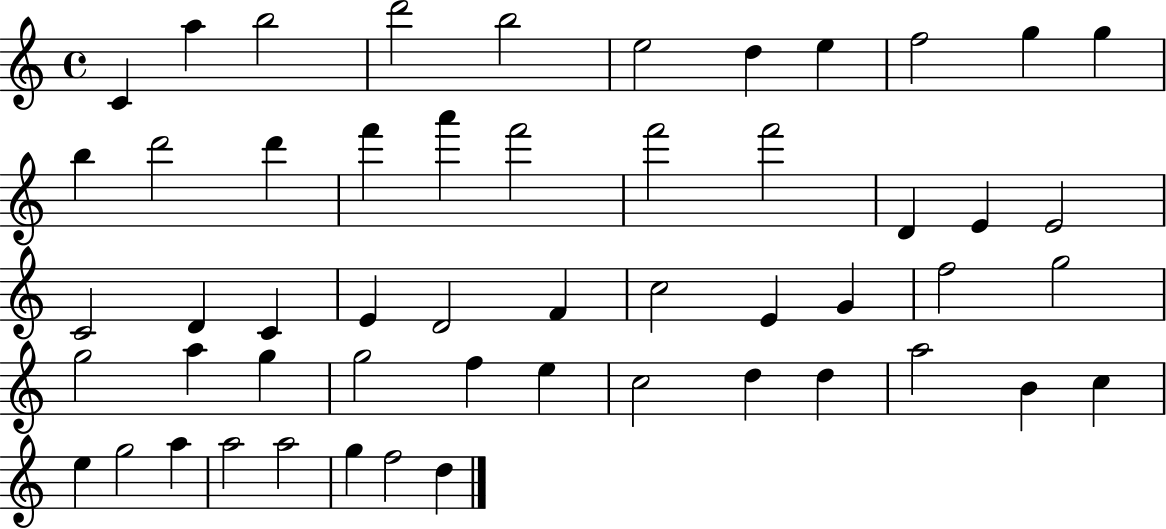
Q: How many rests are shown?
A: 0